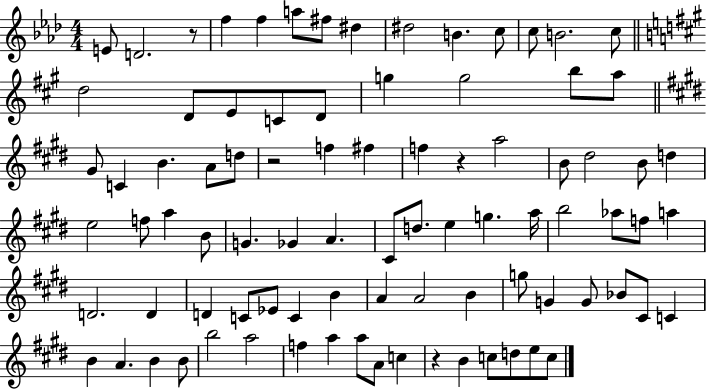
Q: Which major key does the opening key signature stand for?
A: Ab major